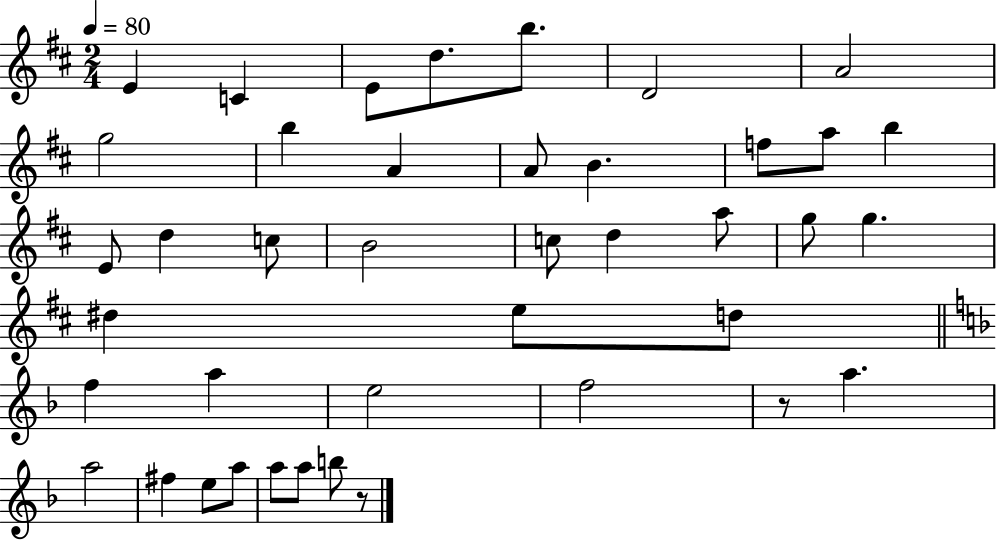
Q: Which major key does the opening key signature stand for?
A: D major